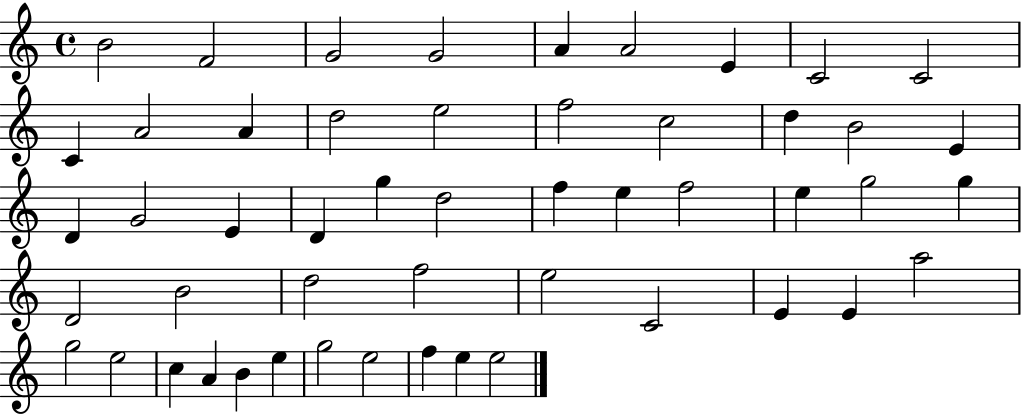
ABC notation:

X:1
T:
M:C
L:1/8
K:C
B4 F4 | G4 G4 | A2 A4 E2 | C4 C4 |
C2 A4 A2 | d4 e4 | f4 c4 | d2 B4 E2 |
D2 G4 E2 | D2 g2 d4 | f2 e2 f4 | e2 g4 g2 |
D4 B4 | d4 f4 | e4 C4 | E2 E2 a4 |
g4 e4 | c2 A2 B2 e2 | g4 e4 | f2 e2 e4 |]